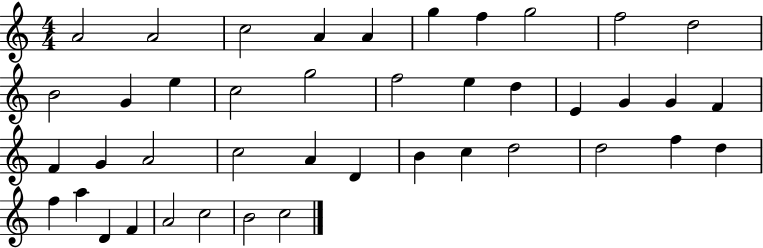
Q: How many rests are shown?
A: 0